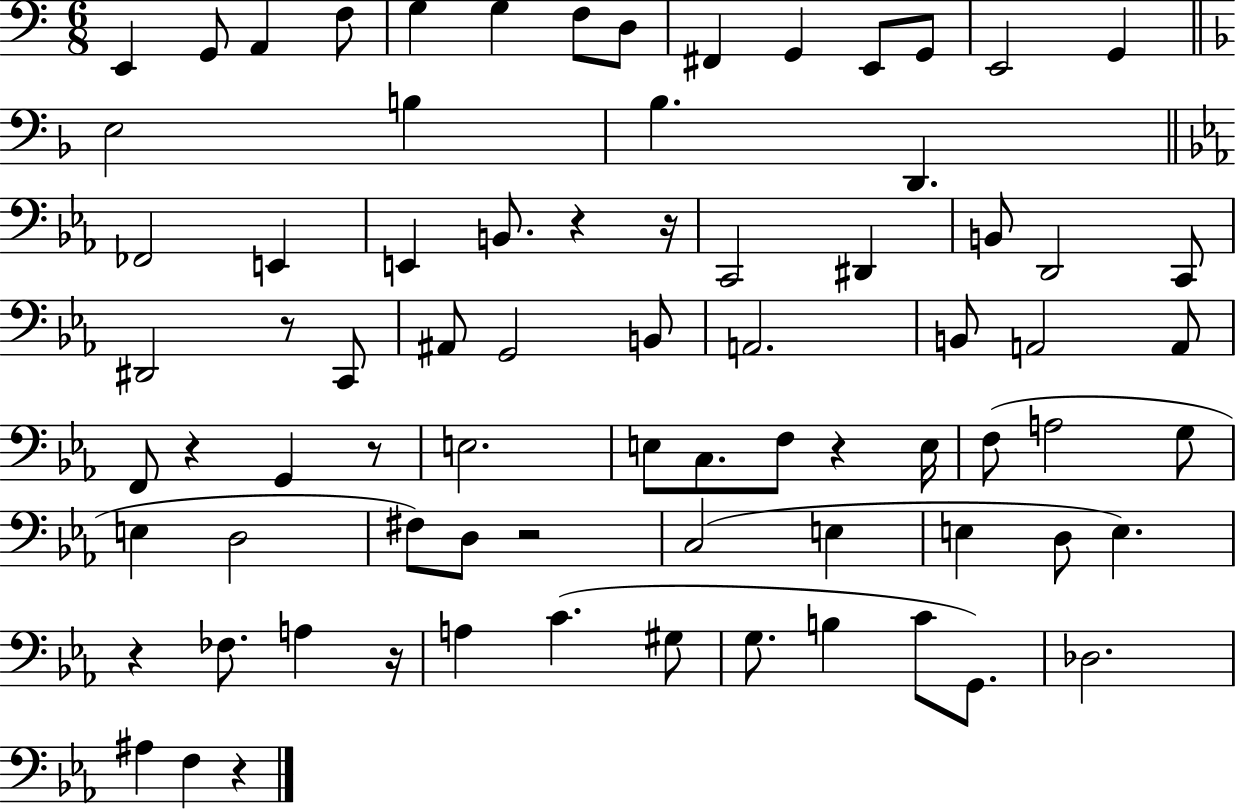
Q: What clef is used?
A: bass